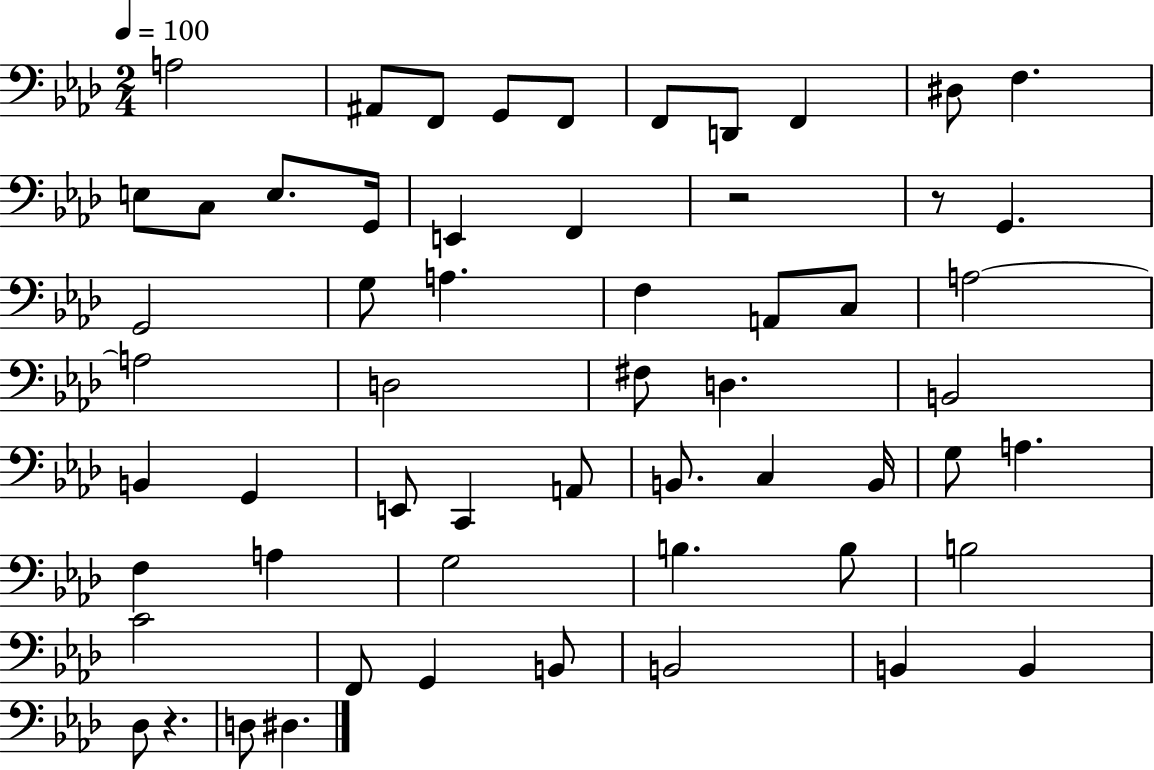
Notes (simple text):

A3/h A#2/e F2/e G2/e F2/e F2/e D2/e F2/q D#3/e F3/q. E3/e C3/e E3/e. G2/s E2/q F2/q R/h R/e G2/q. G2/h G3/e A3/q. F3/q A2/e C3/e A3/h A3/h D3/h F#3/e D3/q. B2/h B2/q G2/q E2/e C2/q A2/e B2/e. C3/q B2/s G3/e A3/q. F3/q A3/q G3/h B3/q. B3/e B3/h C4/h F2/e G2/q B2/e B2/h B2/q B2/q Db3/e R/q. D3/e D#3/q.